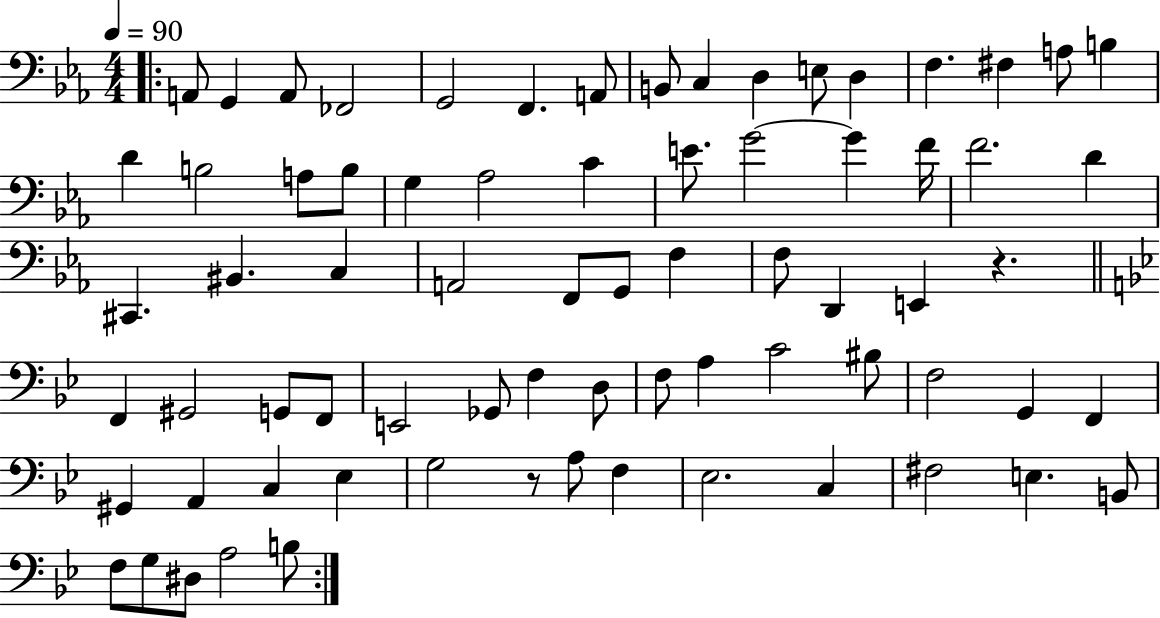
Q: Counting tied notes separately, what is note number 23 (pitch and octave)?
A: C4